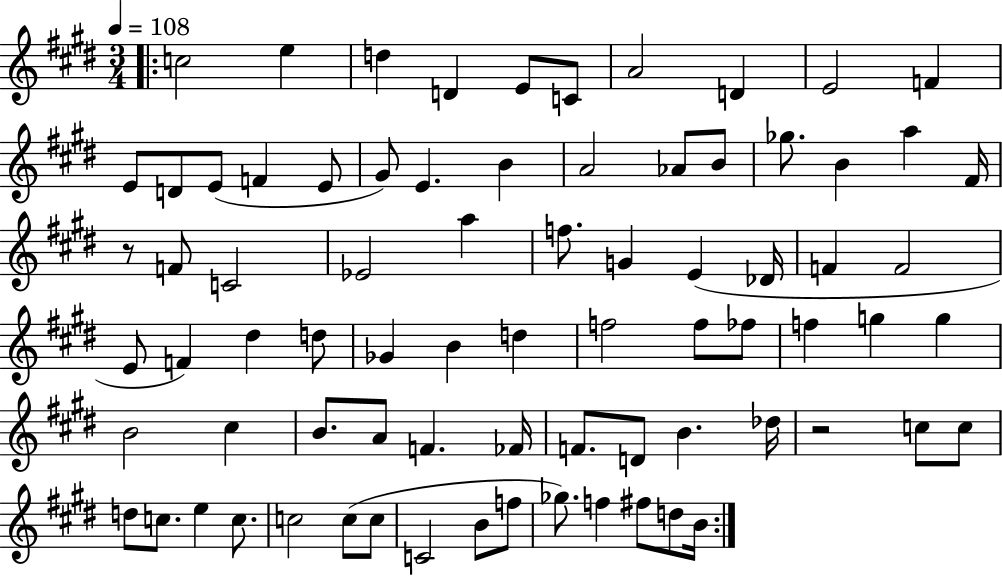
{
  \clef treble
  \numericTimeSignature
  \time 3/4
  \key e \major
  \tempo 4 = 108
  \repeat volta 2 { \bar ".|:" c''2 e''4 | d''4 d'4 e'8 c'8 | a'2 d'4 | e'2 f'4 | \break e'8 d'8 e'8( f'4 e'8 | gis'8) e'4. b'4 | a'2 aes'8 b'8 | ges''8. b'4 a''4 fis'16 | \break r8 f'8 c'2 | ees'2 a''4 | f''8. g'4 e'4( des'16 | f'4 f'2 | \break e'8 f'4) dis''4 d''8 | ges'4 b'4 d''4 | f''2 f''8 fes''8 | f''4 g''4 g''4 | \break b'2 cis''4 | b'8. a'8 f'4. fes'16 | f'8. d'8 b'4. des''16 | r2 c''8 c''8 | \break d''8 c''8. e''4 c''8. | c''2 c''8( c''8 | c'2 b'8 f''8 | ges''8.) f''4 fis''8 d''8 b'16 | \break }
}